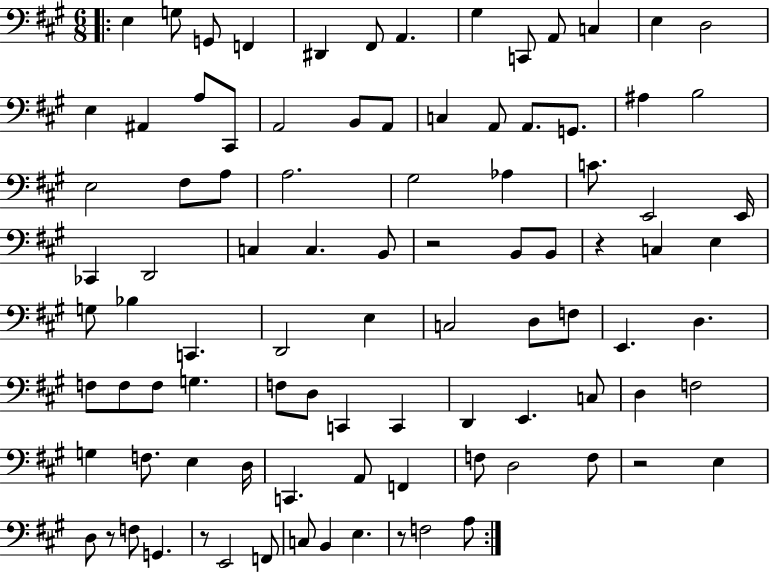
E3/q G3/e G2/e F2/q D#2/q F#2/e A2/q. G#3/q C2/e A2/e C3/q E3/q D3/h E3/q A#2/q A3/e C#2/e A2/h B2/e A2/e C3/q A2/e A2/e. G2/e. A#3/q B3/h E3/h F#3/e A3/e A3/h. G#3/h Ab3/q C4/e. E2/h E2/s Cb2/q D2/h C3/q C3/q. B2/e R/h B2/e B2/e R/q C3/q E3/q G3/e Bb3/q C2/q. D2/h E3/q C3/h D3/e F3/e E2/q. D3/q. F3/e F3/e F3/e G3/q. F3/e D3/e C2/q C2/q D2/q E2/q. C3/e D3/q F3/h G3/q F3/e. E3/q D3/s C2/q. A2/e F2/q F3/e D3/h F3/e R/h E3/q D3/e R/e F3/e G2/q. R/e E2/h F2/e C3/e B2/q E3/q. R/e F3/h A3/e